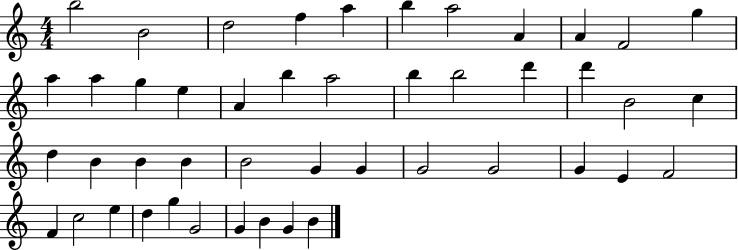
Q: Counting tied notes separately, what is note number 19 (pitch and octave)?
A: B5